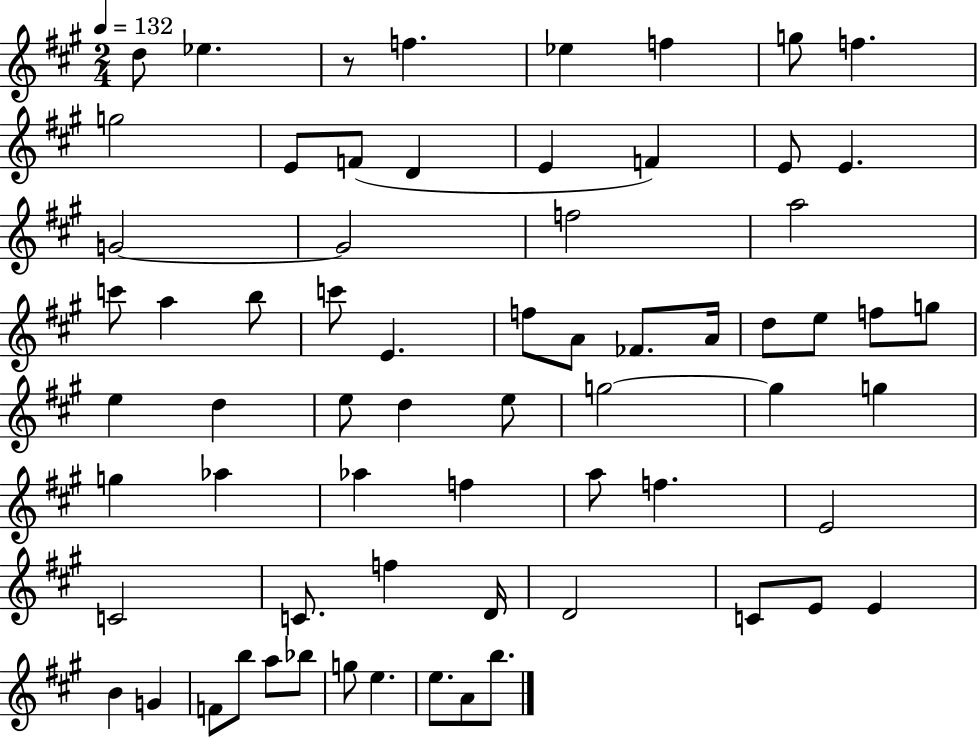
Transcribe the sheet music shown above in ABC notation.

X:1
T:
M:2/4
L:1/8
Q:1/4=132
K:A
d _e3 | z =f3 | _e2 =f2 | =g =f3 |
=g4 | E (=F D2 | E2 =F2) | E E3 |
=G4- | =G4 | =f4 | a4 |
=c' a2 b | =c' E3 | =f A _F3/2 A/2 | d e =f =g |
e2 d2 | e d2 e | =g4- | =g2 =g2 |
=g2 _a2 | _a2 =f2 | a =f3 | E4 |
=C4 | =C3/2 =f2 D/2 | D4 | =C E E2 |
B2 =G2 | =F b a _b | =g e3 | e3/2 A b3/2 |]